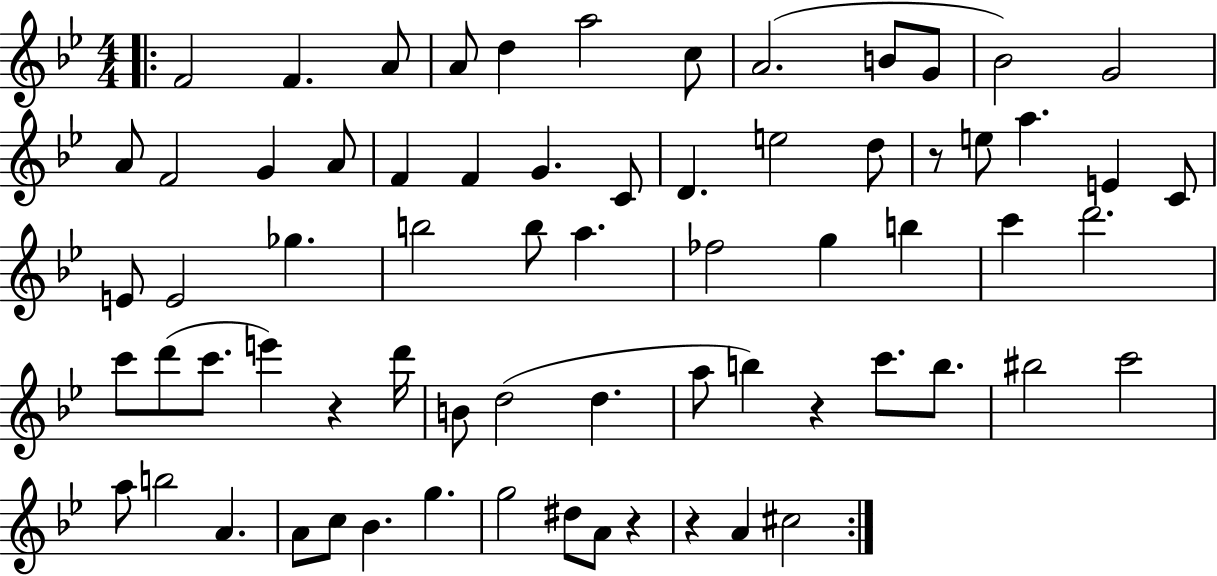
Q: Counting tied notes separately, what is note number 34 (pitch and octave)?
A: Fb5